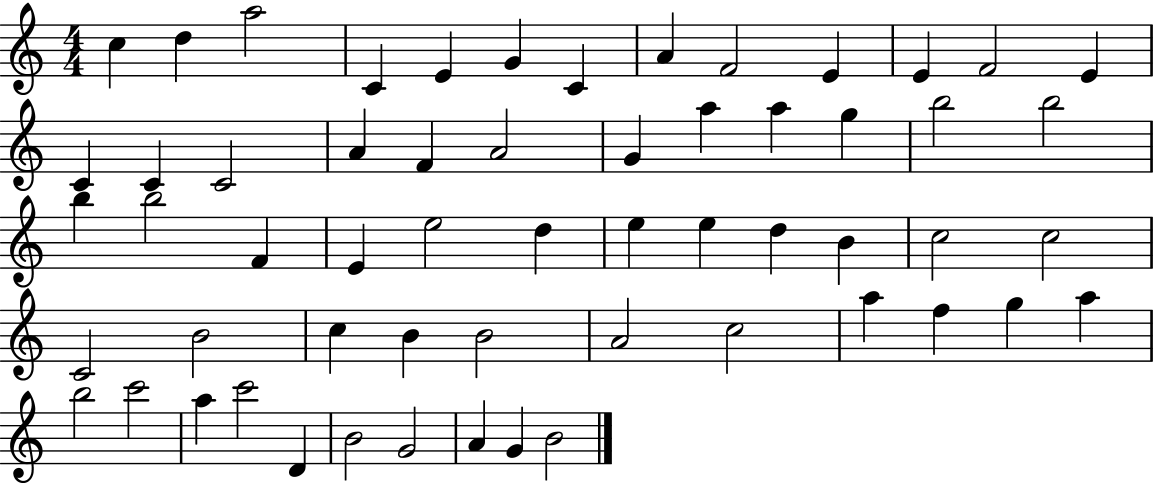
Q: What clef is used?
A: treble